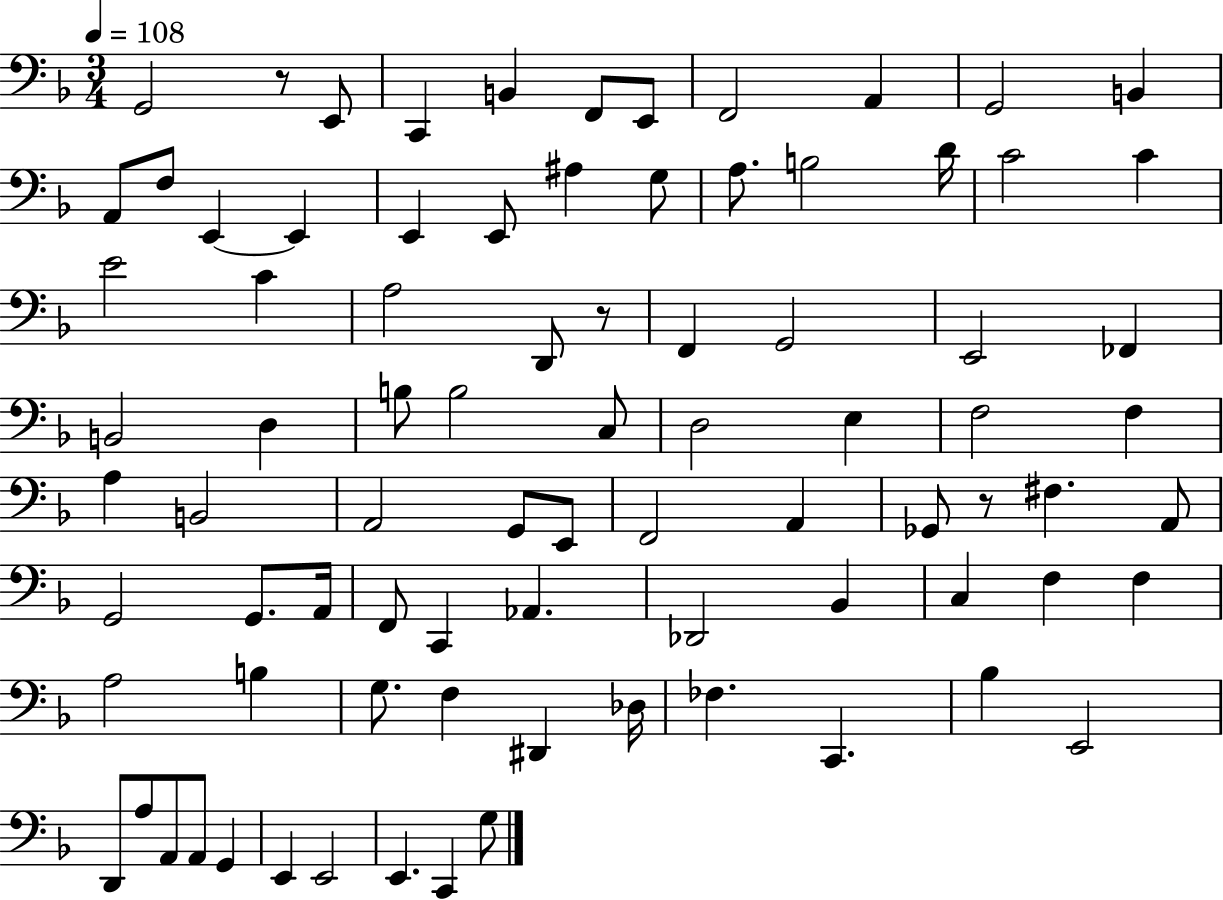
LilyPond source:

{
  \clef bass
  \numericTimeSignature
  \time 3/4
  \key f \major
  \tempo 4 = 108
  g,2 r8 e,8 | c,4 b,4 f,8 e,8 | f,2 a,4 | g,2 b,4 | \break a,8 f8 e,4~ e,4 | e,4 e,8 ais4 g8 | a8. b2 d'16 | c'2 c'4 | \break e'2 c'4 | a2 d,8 r8 | f,4 g,2 | e,2 fes,4 | \break b,2 d4 | b8 b2 c8 | d2 e4 | f2 f4 | \break a4 b,2 | a,2 g,8 e,8 | f,2 a,4 | ges,8 r8 fis4. a,8 | \break g,2 g,8. a,16 | f,8 c,4 aes,4. | des,2 bes,4 | c4 f4 f4 | \break a2 b4 | g8. f4 dis,4 des16 | fes4. c,4. | bes4 e,2 | \break d,8 a8 a,8 a,8 g,4 | e,4 e,2 | e,4. c,4 g8 | \bar "|."
}